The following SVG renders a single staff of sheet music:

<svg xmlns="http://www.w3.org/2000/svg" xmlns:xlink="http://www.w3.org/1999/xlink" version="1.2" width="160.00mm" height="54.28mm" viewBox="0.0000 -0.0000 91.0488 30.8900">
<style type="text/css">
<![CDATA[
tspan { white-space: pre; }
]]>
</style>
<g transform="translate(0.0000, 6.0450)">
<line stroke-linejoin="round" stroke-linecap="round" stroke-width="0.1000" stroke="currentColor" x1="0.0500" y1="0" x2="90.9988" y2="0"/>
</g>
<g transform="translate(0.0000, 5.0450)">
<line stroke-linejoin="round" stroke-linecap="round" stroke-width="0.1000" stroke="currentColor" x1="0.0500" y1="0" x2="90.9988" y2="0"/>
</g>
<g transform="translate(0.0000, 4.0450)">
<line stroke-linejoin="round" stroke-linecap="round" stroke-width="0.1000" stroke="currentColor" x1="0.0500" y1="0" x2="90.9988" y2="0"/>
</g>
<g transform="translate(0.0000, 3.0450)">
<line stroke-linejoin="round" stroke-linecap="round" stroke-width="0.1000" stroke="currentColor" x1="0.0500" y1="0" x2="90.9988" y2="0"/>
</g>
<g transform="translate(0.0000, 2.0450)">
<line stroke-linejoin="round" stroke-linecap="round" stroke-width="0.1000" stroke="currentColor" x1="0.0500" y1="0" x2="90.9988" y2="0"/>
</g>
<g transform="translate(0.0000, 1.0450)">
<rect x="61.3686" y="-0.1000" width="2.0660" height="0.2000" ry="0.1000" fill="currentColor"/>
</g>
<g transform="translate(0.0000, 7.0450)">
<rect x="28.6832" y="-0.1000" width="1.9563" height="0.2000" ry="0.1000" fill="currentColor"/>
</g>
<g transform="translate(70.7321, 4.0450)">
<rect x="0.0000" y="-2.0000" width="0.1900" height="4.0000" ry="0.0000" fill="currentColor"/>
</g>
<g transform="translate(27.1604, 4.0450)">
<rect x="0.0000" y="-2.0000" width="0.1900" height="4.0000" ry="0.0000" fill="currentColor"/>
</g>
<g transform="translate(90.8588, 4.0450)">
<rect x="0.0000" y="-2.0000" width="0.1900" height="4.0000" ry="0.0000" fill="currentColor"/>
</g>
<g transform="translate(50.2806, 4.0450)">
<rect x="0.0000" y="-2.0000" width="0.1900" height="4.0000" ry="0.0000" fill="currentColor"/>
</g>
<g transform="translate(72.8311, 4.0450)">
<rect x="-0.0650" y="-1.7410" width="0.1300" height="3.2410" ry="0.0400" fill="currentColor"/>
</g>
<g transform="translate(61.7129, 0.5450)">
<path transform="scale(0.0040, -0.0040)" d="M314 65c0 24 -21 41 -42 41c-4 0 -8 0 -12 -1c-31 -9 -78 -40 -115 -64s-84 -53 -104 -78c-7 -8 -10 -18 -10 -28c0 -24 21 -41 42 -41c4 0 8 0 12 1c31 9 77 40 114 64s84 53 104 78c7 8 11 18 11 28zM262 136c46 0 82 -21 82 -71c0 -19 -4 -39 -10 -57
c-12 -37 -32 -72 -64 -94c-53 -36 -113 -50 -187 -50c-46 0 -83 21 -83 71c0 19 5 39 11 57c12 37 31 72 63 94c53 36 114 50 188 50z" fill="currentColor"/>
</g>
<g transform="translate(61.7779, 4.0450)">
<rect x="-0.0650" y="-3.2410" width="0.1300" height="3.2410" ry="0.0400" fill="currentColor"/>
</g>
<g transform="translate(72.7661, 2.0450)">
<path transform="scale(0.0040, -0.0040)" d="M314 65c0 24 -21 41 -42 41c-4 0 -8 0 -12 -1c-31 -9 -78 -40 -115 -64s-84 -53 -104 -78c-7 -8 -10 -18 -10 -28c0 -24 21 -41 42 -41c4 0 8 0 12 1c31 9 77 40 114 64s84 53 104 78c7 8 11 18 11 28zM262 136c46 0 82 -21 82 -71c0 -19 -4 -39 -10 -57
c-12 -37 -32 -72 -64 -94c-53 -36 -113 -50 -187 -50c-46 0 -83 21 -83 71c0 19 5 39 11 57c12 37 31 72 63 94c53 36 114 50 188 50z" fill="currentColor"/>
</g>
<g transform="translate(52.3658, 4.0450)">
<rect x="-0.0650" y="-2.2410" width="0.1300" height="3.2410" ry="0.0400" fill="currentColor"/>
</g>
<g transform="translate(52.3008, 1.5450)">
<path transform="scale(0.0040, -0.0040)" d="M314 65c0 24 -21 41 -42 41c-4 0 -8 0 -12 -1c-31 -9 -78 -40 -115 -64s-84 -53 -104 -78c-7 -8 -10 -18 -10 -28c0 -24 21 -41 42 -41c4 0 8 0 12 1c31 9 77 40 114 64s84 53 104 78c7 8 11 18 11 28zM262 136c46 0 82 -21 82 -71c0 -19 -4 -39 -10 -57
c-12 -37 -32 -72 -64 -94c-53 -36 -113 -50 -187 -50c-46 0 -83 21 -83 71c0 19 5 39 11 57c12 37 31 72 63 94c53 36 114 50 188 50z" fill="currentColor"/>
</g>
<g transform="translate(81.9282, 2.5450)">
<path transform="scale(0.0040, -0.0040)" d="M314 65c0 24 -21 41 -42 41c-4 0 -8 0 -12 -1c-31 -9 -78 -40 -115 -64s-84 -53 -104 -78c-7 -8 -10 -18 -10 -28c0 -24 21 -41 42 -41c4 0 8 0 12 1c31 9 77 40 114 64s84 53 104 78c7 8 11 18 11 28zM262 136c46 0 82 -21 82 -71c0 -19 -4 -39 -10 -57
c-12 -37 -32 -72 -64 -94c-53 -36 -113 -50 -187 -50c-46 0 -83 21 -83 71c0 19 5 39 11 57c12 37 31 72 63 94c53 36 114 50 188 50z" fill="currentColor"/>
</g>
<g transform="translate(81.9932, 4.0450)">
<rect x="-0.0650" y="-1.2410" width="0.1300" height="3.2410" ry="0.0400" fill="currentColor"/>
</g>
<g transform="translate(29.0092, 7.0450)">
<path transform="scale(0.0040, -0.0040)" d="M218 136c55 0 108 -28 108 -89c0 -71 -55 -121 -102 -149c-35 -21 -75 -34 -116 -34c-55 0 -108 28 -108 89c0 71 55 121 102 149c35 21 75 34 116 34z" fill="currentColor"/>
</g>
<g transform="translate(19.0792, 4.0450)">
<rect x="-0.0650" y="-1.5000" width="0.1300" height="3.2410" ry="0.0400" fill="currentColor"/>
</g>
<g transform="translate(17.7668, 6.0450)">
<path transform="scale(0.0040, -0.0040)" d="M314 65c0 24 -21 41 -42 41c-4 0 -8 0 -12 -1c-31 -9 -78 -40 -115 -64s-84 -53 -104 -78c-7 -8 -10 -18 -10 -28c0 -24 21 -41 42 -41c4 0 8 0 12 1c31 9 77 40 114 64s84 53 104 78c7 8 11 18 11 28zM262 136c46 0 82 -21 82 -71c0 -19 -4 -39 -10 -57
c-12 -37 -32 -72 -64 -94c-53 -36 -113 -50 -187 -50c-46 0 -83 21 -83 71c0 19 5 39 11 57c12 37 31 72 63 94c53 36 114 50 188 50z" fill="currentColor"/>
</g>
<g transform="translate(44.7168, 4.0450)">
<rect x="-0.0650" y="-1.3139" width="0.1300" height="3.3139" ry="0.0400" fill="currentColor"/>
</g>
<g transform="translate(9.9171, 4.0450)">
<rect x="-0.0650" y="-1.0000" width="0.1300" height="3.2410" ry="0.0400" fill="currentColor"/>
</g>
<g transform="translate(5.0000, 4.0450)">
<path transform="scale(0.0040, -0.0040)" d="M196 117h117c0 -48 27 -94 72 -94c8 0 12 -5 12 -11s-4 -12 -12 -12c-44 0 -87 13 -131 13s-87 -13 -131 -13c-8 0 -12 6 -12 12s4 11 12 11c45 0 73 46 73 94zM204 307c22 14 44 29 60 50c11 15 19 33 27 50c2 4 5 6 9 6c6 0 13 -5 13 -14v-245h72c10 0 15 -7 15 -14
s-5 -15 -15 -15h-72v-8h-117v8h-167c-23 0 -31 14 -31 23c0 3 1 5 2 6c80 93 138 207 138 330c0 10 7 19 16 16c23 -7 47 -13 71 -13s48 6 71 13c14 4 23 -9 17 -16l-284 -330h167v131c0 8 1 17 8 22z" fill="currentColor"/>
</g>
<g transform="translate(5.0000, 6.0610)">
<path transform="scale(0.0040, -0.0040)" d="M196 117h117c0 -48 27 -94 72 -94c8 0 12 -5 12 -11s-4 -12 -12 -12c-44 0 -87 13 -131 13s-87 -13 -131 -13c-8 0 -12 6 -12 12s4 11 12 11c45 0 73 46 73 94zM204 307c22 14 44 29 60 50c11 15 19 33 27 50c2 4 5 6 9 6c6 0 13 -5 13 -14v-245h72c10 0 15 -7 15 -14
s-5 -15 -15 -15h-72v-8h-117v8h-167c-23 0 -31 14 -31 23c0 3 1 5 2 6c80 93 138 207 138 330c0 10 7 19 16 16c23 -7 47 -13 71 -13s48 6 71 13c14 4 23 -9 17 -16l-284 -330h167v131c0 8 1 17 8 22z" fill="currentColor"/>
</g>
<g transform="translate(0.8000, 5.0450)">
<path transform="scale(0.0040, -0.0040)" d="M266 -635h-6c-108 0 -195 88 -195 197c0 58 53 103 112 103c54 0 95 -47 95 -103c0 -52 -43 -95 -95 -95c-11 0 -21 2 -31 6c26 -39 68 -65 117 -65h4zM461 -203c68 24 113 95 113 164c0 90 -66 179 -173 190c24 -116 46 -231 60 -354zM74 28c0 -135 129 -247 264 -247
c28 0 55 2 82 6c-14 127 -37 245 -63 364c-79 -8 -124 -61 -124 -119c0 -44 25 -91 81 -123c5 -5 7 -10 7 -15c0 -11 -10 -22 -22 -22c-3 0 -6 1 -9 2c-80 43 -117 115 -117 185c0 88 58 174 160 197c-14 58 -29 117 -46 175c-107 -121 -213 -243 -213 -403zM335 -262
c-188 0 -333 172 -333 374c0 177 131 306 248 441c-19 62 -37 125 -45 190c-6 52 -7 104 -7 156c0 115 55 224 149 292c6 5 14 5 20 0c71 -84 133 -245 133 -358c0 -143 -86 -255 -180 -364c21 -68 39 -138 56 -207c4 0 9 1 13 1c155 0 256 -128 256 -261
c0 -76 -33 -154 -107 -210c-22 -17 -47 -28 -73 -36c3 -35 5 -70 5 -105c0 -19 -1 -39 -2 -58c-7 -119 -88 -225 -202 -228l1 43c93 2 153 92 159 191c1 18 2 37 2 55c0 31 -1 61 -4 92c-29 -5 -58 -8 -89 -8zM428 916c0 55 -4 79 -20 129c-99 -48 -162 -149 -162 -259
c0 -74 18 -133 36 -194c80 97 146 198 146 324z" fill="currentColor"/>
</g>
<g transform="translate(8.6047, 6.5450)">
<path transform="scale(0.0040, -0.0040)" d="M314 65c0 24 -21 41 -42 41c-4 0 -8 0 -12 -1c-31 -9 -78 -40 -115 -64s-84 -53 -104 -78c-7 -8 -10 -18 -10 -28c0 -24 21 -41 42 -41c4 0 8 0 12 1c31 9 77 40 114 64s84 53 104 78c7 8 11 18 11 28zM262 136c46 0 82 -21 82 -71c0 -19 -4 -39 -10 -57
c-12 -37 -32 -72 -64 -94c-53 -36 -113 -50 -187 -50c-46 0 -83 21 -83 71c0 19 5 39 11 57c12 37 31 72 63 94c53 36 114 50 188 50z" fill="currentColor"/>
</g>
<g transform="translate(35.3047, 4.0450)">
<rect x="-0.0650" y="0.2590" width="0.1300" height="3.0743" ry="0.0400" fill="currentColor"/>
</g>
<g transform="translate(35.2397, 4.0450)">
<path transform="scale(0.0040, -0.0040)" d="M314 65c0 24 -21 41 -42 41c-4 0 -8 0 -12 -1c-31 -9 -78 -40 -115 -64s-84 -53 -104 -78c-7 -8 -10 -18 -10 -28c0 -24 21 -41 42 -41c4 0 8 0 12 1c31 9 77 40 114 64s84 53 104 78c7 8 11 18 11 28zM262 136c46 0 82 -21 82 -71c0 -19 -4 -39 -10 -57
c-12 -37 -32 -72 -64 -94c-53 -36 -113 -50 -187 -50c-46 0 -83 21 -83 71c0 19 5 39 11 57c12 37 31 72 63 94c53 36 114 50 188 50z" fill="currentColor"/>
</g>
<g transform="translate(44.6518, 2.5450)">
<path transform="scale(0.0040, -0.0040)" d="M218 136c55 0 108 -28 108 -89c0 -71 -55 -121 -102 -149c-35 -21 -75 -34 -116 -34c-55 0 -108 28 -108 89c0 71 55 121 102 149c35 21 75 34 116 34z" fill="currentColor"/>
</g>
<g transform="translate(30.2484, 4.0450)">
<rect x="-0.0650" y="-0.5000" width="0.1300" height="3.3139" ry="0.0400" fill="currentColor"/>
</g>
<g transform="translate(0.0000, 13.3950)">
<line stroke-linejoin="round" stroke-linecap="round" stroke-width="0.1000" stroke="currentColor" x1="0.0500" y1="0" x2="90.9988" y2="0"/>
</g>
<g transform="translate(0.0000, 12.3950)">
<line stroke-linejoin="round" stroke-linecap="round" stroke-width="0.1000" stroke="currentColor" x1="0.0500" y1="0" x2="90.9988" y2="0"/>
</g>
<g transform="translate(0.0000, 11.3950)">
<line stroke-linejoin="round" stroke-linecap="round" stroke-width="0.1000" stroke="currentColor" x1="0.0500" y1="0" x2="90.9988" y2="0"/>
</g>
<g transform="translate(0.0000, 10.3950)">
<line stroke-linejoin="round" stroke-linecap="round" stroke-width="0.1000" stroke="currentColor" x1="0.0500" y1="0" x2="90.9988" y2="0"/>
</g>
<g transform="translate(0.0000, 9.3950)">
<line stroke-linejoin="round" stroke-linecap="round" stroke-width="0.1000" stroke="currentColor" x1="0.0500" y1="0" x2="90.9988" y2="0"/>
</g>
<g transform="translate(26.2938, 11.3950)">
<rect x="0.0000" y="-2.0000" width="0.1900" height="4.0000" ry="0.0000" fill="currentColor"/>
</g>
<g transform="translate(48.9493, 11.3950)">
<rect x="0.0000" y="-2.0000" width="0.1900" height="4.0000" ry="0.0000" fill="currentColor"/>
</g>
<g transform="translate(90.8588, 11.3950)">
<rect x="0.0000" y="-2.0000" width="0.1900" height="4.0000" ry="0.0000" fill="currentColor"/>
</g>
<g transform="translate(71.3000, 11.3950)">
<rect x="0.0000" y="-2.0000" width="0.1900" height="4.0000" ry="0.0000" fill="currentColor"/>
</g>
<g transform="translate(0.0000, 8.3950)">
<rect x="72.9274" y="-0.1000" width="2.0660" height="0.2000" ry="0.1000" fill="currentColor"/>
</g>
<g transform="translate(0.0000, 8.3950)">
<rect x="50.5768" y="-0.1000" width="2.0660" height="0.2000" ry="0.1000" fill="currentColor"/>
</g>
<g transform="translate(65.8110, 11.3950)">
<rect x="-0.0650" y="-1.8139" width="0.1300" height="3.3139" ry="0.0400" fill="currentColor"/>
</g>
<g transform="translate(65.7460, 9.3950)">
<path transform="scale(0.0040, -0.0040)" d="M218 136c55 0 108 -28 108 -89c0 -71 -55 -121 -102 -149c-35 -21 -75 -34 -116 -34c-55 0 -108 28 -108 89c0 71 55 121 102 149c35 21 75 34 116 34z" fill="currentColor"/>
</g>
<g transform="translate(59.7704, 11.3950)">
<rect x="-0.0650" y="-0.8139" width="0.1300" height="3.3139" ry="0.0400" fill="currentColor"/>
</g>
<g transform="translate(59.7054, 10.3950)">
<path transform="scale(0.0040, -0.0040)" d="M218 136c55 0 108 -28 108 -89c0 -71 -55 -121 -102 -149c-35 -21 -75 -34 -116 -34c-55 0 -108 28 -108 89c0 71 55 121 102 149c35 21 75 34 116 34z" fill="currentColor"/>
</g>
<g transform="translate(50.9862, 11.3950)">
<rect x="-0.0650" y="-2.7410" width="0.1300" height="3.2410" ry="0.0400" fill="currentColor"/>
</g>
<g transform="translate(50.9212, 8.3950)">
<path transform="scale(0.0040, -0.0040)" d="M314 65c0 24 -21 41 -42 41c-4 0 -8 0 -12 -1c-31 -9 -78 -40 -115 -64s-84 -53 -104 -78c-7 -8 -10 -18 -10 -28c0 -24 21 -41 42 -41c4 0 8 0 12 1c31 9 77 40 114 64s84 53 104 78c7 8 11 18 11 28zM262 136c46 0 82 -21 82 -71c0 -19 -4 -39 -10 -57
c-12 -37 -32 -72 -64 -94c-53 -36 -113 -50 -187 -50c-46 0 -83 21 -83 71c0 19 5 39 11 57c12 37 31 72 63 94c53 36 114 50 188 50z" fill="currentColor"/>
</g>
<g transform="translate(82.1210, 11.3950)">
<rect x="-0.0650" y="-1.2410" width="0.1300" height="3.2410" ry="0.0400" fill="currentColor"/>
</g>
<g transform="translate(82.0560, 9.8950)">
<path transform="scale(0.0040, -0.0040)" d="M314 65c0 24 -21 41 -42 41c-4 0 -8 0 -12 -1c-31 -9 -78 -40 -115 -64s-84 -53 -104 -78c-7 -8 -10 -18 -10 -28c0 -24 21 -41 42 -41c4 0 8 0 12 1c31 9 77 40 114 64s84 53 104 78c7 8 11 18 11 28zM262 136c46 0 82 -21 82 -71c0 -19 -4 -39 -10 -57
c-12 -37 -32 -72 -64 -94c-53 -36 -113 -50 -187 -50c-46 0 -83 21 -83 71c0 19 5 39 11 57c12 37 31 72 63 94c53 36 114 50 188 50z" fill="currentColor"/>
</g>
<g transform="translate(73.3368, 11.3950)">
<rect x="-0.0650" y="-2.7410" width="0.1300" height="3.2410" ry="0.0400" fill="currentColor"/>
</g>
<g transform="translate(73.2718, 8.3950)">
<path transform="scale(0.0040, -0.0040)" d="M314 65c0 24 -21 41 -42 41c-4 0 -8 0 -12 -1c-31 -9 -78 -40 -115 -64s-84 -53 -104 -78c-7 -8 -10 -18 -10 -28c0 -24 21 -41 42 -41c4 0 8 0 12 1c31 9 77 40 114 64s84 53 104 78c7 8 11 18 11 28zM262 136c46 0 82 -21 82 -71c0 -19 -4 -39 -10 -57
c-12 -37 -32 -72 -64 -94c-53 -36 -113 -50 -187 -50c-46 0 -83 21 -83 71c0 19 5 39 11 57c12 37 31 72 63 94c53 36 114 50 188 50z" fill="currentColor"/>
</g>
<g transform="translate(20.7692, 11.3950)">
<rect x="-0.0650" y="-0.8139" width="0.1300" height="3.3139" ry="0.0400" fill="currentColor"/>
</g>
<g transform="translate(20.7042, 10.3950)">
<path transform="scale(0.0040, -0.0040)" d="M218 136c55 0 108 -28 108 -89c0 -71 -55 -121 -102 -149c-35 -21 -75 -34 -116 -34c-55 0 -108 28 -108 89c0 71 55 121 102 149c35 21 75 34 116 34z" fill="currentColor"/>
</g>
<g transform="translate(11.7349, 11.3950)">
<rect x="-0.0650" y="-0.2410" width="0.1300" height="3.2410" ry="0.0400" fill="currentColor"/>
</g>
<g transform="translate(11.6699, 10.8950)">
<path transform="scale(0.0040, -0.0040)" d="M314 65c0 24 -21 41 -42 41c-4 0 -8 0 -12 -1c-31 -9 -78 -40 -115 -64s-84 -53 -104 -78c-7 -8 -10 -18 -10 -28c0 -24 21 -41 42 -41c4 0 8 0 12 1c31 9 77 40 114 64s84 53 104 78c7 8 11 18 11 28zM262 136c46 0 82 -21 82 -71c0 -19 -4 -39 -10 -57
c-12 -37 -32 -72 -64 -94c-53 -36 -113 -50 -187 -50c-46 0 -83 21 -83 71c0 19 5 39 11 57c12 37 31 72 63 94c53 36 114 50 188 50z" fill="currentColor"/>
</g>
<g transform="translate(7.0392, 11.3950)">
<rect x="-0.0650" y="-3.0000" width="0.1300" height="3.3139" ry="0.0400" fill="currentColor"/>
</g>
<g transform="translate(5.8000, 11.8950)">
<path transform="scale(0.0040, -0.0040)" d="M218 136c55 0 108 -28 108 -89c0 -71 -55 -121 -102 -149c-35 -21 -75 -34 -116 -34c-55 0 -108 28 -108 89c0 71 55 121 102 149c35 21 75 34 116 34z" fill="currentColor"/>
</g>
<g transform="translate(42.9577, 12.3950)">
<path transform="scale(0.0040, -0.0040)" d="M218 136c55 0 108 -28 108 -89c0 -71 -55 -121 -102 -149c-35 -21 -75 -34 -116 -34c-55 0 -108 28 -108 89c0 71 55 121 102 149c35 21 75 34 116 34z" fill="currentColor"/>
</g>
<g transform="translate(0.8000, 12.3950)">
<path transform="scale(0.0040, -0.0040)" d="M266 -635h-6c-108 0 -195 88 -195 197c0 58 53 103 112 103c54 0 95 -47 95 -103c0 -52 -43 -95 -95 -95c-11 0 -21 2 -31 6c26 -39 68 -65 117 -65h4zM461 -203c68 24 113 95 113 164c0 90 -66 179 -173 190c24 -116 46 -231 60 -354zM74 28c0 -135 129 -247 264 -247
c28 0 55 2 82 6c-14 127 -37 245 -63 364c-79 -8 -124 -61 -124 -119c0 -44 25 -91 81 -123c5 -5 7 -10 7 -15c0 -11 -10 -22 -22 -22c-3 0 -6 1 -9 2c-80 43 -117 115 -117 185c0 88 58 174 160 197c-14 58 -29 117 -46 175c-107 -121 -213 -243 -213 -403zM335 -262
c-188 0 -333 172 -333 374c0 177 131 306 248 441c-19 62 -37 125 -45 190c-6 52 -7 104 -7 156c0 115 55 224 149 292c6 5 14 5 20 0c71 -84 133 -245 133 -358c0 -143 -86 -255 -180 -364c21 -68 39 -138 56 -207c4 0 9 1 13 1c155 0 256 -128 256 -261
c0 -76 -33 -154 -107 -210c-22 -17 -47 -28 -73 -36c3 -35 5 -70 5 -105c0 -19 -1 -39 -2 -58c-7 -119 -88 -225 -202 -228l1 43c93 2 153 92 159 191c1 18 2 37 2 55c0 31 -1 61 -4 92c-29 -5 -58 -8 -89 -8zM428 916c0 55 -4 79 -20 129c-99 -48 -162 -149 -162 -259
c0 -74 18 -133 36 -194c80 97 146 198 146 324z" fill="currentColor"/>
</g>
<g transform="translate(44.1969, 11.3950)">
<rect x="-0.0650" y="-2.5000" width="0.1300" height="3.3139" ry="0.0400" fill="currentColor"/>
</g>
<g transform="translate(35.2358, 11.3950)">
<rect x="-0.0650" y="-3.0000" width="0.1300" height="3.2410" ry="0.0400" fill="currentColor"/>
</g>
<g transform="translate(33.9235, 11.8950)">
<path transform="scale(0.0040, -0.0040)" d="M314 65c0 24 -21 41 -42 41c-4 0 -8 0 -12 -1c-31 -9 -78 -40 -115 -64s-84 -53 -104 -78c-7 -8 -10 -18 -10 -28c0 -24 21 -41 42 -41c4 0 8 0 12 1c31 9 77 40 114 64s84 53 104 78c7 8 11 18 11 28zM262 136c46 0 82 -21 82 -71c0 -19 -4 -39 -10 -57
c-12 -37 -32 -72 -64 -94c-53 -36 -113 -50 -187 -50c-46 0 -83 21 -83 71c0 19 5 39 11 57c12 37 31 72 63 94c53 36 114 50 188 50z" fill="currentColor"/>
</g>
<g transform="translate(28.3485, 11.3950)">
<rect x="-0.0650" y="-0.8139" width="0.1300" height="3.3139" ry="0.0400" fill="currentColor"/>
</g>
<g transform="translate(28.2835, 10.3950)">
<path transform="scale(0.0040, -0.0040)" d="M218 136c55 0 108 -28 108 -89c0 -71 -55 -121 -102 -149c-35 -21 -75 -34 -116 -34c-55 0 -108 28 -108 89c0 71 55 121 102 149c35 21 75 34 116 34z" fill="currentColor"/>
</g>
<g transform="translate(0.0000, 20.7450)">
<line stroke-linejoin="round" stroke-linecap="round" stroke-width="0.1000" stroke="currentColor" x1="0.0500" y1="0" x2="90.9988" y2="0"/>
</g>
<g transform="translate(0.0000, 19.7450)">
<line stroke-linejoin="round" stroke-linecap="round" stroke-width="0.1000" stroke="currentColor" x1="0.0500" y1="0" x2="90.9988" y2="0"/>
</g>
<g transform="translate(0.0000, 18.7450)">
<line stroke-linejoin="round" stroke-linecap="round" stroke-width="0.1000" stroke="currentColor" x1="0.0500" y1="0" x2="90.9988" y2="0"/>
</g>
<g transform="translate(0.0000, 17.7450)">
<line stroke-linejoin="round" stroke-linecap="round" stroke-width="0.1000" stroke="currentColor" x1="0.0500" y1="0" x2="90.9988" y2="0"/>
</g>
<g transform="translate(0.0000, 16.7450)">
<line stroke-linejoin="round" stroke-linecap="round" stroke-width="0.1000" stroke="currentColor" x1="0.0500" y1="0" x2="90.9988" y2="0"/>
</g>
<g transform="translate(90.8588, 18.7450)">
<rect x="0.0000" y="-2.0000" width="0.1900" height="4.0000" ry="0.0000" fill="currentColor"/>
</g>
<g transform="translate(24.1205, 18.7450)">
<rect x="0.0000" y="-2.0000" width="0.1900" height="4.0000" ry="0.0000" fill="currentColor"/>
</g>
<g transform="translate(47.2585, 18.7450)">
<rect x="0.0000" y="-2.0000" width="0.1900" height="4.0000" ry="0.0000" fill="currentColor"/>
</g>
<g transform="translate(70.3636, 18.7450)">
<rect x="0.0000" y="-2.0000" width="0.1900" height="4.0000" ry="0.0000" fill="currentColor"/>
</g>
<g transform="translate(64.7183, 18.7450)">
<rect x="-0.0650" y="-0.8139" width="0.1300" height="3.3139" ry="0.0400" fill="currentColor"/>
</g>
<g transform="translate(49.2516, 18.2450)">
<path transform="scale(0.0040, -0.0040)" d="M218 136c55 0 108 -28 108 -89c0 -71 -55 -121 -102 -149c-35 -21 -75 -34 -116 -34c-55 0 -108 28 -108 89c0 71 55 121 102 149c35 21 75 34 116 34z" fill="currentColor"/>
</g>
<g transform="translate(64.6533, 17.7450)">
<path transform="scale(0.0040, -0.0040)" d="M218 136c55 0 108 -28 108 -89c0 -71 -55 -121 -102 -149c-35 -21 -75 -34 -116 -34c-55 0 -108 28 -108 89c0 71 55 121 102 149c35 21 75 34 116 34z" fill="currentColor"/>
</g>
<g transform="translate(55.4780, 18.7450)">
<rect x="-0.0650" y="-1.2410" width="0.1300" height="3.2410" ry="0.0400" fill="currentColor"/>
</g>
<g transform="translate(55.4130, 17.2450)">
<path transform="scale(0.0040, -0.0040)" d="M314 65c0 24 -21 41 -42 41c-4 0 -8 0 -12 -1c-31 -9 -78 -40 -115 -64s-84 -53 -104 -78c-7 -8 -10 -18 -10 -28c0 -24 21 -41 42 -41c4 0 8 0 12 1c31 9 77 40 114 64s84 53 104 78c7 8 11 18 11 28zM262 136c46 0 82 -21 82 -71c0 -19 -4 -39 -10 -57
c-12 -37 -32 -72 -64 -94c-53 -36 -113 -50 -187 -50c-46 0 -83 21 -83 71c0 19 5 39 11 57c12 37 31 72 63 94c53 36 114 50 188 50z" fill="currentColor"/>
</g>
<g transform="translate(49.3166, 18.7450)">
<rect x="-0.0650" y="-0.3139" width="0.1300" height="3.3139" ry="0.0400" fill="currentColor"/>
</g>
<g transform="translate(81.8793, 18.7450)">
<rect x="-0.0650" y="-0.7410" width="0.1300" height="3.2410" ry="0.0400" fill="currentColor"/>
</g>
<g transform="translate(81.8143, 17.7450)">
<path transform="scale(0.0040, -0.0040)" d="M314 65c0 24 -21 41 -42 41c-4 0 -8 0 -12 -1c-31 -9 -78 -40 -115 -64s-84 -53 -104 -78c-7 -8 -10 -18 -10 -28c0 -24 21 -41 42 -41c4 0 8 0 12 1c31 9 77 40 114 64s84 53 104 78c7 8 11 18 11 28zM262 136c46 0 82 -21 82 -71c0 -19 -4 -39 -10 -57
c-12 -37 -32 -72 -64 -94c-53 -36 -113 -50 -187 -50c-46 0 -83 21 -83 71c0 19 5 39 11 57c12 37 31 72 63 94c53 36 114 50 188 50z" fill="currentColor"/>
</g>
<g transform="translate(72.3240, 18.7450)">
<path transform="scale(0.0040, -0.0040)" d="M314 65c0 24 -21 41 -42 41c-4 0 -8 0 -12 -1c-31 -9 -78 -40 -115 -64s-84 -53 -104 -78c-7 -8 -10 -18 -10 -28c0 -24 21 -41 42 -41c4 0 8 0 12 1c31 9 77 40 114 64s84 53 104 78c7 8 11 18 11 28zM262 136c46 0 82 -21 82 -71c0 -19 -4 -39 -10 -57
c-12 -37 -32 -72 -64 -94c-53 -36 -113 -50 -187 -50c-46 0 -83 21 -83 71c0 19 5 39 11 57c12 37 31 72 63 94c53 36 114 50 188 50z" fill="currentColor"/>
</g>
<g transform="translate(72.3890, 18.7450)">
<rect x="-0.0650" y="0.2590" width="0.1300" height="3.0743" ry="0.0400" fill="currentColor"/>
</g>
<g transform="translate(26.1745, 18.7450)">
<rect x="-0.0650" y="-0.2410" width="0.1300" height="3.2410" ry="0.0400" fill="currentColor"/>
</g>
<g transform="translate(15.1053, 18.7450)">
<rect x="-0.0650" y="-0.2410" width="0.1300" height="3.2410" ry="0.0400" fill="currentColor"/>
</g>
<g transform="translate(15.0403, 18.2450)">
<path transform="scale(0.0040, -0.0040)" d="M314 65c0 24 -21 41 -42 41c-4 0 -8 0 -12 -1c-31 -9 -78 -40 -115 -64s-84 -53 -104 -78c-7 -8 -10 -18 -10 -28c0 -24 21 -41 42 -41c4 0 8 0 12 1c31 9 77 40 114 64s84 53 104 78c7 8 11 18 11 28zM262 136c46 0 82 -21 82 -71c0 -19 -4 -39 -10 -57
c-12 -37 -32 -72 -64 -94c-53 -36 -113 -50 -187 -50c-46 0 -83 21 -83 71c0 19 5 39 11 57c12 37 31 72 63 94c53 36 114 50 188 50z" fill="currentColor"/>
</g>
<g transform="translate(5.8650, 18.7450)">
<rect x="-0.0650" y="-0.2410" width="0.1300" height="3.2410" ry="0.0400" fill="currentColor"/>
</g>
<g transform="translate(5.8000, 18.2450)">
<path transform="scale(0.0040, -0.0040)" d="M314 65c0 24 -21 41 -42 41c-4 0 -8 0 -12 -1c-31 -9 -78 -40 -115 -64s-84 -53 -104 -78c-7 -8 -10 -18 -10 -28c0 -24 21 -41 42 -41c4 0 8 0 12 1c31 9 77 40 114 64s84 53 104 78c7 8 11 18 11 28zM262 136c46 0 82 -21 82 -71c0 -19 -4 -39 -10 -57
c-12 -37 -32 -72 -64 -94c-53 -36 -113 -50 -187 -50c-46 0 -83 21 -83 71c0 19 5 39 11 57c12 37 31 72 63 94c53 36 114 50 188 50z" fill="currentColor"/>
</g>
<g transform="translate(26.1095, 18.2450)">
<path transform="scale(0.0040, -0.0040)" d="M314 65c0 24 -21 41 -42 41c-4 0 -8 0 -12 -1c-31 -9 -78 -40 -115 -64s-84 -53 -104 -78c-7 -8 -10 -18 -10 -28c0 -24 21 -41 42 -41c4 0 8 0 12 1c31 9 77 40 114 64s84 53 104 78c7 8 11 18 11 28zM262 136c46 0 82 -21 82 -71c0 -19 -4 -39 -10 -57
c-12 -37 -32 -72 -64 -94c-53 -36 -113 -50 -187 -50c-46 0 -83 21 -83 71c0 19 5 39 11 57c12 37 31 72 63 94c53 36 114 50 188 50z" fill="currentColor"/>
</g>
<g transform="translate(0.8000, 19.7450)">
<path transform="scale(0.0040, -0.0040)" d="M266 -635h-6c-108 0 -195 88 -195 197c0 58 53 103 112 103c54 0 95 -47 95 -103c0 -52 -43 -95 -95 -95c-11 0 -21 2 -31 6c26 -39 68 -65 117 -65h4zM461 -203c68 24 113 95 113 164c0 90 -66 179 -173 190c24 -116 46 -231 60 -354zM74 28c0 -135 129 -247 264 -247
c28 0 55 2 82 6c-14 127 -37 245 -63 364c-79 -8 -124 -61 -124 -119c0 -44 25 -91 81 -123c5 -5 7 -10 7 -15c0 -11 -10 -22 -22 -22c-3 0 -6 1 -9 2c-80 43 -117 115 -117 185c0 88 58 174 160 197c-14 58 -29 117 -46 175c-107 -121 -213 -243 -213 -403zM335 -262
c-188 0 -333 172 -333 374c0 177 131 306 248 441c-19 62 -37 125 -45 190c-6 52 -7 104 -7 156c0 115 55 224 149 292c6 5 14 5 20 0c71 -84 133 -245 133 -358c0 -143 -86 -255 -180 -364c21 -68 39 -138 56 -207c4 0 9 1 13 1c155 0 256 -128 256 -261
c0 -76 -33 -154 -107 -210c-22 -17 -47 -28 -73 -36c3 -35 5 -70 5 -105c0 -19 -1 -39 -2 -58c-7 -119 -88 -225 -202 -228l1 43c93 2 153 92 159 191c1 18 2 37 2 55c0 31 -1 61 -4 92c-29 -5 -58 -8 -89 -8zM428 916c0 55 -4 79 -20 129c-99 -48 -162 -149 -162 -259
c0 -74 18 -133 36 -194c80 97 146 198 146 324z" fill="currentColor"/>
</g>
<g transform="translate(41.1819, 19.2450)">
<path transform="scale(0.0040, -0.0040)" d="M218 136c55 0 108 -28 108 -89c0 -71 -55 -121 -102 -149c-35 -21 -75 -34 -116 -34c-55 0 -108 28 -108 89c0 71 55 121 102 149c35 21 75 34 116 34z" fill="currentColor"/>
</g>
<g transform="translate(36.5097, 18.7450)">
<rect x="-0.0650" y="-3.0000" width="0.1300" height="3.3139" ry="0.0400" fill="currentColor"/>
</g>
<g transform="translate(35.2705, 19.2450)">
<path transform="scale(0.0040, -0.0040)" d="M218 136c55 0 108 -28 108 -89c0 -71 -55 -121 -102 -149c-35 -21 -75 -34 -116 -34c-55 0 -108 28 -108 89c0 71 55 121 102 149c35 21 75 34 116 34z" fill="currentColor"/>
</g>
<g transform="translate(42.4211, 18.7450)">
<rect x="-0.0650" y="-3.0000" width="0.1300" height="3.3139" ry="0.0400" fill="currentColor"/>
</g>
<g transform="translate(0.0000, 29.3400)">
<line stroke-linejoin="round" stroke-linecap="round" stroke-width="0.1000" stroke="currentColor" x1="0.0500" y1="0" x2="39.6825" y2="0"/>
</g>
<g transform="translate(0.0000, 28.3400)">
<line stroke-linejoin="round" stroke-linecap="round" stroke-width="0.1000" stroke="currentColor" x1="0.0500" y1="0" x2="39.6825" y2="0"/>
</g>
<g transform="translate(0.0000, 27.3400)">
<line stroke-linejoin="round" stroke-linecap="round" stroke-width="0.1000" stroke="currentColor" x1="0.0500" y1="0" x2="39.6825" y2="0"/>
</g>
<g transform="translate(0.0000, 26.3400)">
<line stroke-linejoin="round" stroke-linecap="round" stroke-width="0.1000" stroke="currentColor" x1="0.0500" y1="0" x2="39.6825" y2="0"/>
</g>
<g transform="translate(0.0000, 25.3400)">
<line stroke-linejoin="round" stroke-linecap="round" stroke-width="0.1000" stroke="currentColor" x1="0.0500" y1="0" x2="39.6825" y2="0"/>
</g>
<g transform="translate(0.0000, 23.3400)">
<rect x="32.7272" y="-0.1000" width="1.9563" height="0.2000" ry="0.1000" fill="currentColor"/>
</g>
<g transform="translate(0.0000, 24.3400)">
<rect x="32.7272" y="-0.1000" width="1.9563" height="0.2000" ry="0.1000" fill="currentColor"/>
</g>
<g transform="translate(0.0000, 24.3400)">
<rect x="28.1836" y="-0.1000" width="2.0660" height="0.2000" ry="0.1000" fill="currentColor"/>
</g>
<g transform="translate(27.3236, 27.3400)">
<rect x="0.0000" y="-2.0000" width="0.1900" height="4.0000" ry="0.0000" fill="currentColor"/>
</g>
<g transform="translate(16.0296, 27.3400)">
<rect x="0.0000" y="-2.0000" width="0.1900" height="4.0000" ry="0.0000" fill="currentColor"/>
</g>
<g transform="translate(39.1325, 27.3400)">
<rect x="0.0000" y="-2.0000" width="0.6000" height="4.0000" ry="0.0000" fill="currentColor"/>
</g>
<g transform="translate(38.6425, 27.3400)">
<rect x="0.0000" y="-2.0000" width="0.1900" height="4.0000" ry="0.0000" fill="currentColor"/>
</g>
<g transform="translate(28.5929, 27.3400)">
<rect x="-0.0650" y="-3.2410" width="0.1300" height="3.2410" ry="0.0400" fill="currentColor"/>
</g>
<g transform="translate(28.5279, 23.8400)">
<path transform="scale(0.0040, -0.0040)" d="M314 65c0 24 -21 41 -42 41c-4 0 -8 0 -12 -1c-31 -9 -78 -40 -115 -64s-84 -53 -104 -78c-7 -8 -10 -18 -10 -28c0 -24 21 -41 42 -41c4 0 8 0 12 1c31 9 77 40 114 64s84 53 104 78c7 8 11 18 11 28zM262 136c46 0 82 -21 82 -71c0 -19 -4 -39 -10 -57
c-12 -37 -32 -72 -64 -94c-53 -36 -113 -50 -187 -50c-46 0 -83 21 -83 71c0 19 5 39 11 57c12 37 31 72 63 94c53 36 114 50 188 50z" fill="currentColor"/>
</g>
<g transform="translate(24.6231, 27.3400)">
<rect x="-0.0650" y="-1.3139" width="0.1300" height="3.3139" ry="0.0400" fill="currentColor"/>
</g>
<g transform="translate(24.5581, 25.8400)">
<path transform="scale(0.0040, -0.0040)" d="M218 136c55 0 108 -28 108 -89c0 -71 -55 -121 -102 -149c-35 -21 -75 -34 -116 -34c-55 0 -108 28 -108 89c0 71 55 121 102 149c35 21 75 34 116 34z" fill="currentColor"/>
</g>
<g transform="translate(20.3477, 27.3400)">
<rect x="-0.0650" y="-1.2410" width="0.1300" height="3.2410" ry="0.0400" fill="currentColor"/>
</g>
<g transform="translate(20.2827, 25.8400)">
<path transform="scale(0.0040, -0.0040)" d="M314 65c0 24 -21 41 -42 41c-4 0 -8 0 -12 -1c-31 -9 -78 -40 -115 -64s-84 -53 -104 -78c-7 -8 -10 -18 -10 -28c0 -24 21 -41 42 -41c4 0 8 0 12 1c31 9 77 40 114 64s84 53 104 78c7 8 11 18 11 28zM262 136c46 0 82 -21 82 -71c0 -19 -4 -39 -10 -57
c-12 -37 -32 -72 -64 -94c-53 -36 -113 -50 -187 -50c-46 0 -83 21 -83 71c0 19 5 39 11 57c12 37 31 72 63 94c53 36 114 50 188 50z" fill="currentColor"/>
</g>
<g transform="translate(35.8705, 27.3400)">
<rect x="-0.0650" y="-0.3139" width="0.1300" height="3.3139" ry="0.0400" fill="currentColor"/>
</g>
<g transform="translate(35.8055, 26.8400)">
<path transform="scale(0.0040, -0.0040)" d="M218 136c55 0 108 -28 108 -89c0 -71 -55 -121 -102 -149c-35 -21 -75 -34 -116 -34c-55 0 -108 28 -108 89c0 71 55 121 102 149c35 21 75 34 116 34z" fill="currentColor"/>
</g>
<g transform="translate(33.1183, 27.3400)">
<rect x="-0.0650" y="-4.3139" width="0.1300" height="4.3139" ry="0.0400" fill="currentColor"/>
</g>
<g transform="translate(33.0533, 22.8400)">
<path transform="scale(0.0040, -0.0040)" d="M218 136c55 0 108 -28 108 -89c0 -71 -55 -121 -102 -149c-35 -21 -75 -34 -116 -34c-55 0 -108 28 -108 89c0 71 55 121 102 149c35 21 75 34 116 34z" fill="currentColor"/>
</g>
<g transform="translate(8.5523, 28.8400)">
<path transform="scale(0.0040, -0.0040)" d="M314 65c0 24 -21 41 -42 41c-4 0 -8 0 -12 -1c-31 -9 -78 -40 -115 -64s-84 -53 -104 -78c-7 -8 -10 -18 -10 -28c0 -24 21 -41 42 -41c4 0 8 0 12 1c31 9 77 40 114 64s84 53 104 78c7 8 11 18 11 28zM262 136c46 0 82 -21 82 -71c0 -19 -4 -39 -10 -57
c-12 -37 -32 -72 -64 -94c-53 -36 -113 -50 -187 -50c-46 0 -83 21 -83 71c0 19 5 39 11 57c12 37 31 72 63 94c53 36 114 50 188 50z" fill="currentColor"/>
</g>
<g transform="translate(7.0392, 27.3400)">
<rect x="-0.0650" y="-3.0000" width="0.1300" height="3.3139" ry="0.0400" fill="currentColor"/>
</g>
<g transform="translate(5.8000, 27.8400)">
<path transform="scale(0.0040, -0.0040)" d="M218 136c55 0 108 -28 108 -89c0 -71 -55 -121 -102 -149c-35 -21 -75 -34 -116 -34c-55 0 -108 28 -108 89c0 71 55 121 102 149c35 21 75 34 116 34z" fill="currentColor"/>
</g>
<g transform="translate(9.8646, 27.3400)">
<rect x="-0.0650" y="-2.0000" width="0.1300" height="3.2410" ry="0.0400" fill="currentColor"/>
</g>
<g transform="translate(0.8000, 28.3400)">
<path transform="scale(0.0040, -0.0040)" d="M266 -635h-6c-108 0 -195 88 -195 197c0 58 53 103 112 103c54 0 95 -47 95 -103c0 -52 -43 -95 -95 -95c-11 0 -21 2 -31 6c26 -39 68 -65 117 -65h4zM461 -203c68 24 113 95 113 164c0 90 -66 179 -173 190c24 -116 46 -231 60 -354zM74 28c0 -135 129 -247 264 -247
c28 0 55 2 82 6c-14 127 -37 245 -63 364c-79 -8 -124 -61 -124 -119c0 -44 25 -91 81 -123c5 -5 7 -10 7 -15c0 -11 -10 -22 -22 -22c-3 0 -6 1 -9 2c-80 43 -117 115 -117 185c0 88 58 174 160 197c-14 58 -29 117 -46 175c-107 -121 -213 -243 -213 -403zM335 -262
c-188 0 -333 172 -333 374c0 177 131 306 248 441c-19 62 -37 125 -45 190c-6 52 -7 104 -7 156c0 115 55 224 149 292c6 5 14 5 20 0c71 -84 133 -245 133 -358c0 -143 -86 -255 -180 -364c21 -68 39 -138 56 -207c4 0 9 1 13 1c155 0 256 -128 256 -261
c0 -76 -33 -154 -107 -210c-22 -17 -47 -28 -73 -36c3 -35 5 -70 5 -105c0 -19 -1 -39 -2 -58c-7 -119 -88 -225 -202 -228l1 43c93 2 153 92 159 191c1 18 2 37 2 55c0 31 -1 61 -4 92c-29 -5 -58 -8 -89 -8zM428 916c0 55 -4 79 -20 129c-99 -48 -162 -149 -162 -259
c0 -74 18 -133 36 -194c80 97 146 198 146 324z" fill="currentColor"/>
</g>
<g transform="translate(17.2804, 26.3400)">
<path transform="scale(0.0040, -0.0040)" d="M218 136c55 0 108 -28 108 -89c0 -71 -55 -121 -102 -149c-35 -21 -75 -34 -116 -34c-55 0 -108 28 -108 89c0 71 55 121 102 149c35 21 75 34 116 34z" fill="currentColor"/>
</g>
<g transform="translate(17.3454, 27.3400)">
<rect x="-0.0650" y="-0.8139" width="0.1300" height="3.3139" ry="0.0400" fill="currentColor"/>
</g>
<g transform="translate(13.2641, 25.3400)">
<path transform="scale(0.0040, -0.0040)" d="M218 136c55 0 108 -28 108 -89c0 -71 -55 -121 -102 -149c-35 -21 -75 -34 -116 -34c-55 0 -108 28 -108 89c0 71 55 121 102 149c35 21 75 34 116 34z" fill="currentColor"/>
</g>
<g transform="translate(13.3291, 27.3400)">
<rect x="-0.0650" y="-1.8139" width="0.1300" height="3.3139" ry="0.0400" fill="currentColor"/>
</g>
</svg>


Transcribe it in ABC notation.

X:1
T:
M:4/4
L:1/8
K:C
D4 E4 | C2 B4 e2 | g4 b4 | f4 e4 |
A2 c4 d2 | d2 A4 G2 | a4 d2 f2 | a4 e4 |
c4 c4 | c4 A2 A2 | c2 e4 d2 | B4 d4 |
A2 F4 f2 | d2 e4 e2 | b4 d'2 c2 |]